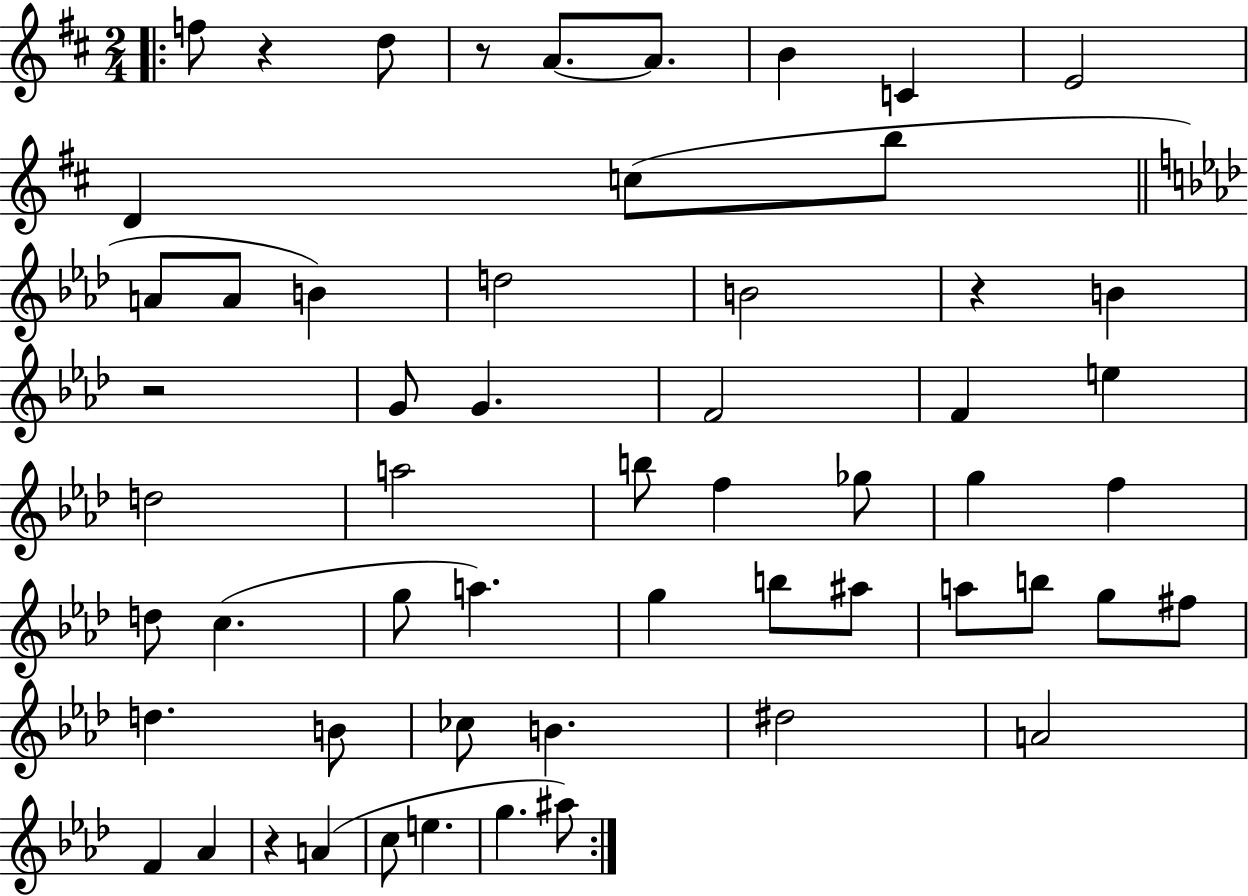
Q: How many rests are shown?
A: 5